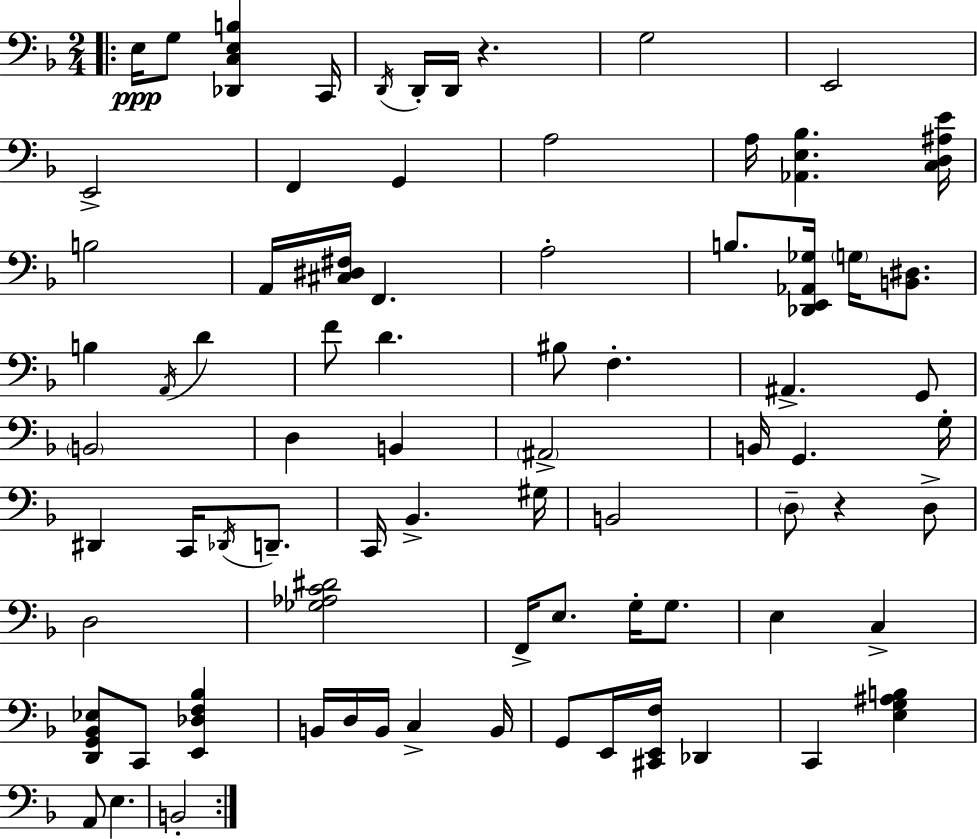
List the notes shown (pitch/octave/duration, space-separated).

E3/s G3/e [Db2,C3,E3,B3]/q C2/s {D2/s} D2/s D2/s R/q. G3/h E2/h E2/h F2/q G2/q A3/h A3/s [Ab2,E3,Bb3]/q. [C3,D3,A#3,E4]/s B3/h A2/s [C#3,D#3,F#3]/s F2/q. A3/h B3/e. [Db2,E2,Ab2,Gb3]/s G3/s [B2,D#3]/e. B3/q {A2/s} D4/q F4/e D4/q. B#3/e F3/q. A#2/q. G2/e B2/h D3/q B2/q A#2/h B2/s G2/q. G3/s D#2/q C2/s {Db2/s} D2/e. C2/s Bb2/q. G#3/s B2/h D3/e R/q D3/e D3/h [Gb3,Ab3,C4,D#4]/h F2/s E3/e. G3/s G3/e. E3/q C3/q [D2,G2,Bb2,Eb3]/e C2/e [E2,Db3,F3,Bb3]/q B2/s D3/s B2/s C3/q B2/s G2/e E2/s [C#2,E2,F3]/s Db2/q C2/q [E3,G3,A#3,B3]/q A2/e E3/q. B2/h